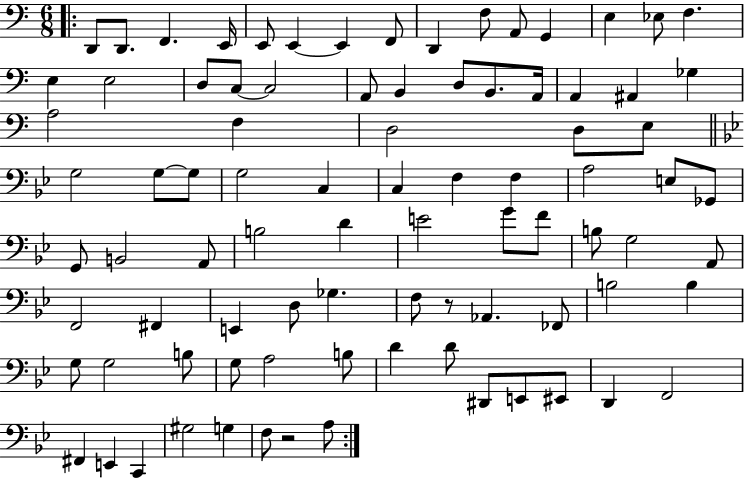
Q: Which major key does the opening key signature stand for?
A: C major